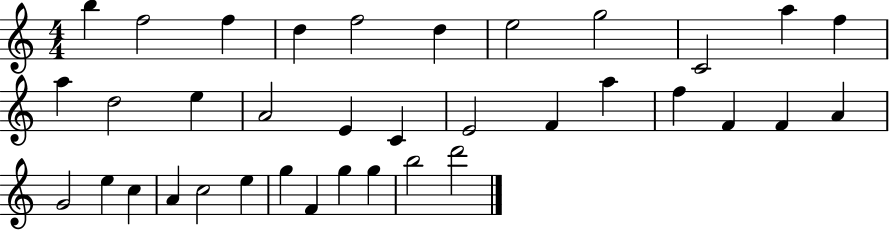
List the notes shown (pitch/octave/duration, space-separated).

B5/q F5/h F5/q D5/q F5/h D5/q E5/h G5/h C4/h A5/q F5/q A5/q D5/h E5/q A4/h E4/q C4/q E4/h F4/q A5/q F5/q F4/q F4/q A4/q G4/h E5/q C5/q A4/q C5/h E5/q G5/q F4/q G5/q G5/q B5/h D6/h